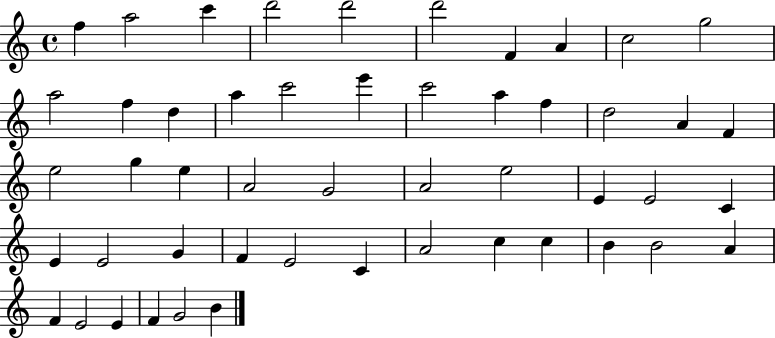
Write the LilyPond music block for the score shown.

{
  \clef treble
  \time 4/4
  \defaultTimeSignature
  \key c \major
  f''4 a''2 c'''4 | d'''2 d'''2 | d'''2 f'4 a'4 | c''2 g''2 | \break a''2 f''4 d''4 | a''4 c'''2 e'''4 | c'''2 a''4 f''4 | d''2 a'4 f'4 | \break e''2 g''4 e''4 | a'2 g'2 | a'2 e''2 | e'4 e'2 c'4 | \break e'4 e'2 g'4 | f'4 e'2 c'4 | a'2 c''4 c''4 | b'4 b'2 a'4 | \break f'4 e'2 e'4 | f'4 g'2 b'4 | \bar "|."
}